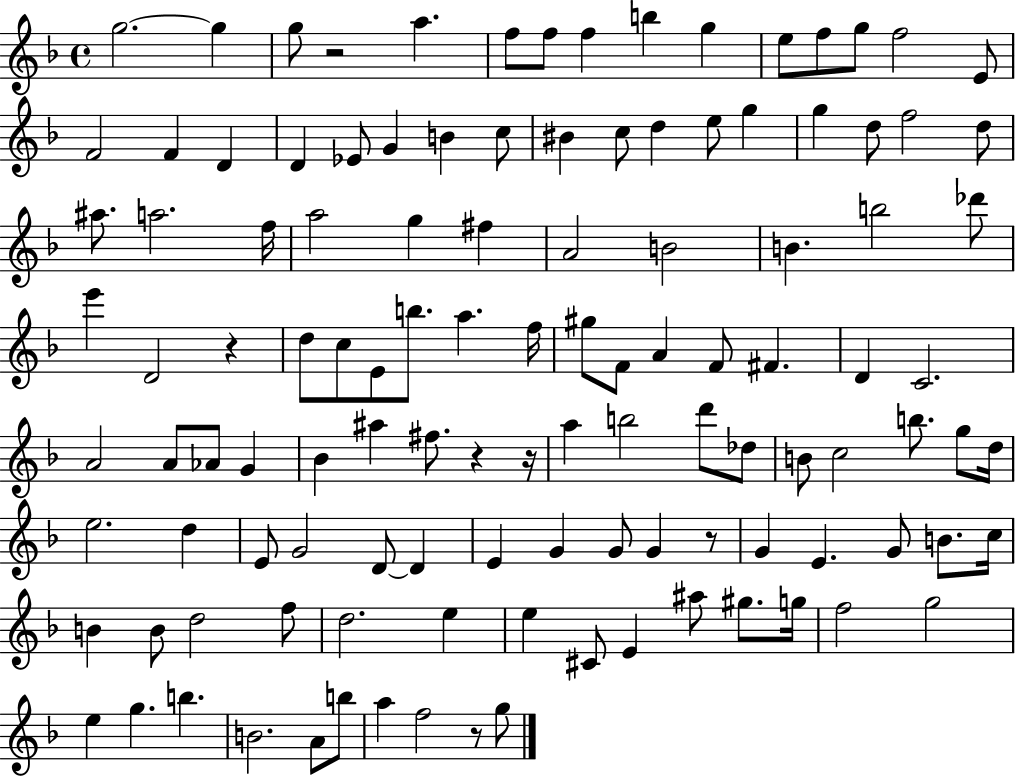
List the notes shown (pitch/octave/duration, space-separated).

G5/h. G5/q G5/e R/h A5/q. F5/e F5/e F5/q B5/q G5/q E5/e F5/e G5/e F5/h E4/e F4/h F4/q D4/q D4/q Eb4/e G4/q B4/q C5/e B#4/q C5/e D5/q E5/e G5/q G5/q D5/e F5/h D5/e A#5/e. A5/h. F5/s A5/h G5/q F#5/q A4/h B4/h B4/q. B5/h Db6/e E6/q D4/h R/q D5/e C5/e E4/e B5/e. A5/q. F5/s G#5/e F4/e A4/q F4/e F#4/q. D4/q C4/h. A4/h A4/e Ab4/e G4/q Bb4/q A#5/q F#5/e. R/q R/s A5/q B5/h D6/e Db5/e B4/e C5/h B5/e. G5/e D5/s E5/h. D5/q E4/e G4/h D4/e D4/q E4/q G4/q G4/e G4/q R/e G4/q E4/q. G4/e B4/e. C5/s B4/q B4/e D5/h F5/e D5/h. E5/q E5/q C#4/e E4/q A#5/e G#5/e. G5/s F5/h G5/h E5/q G5/q. B5/q. B4/h. A4/e B5/e A5/q F5/h R/e G5/e